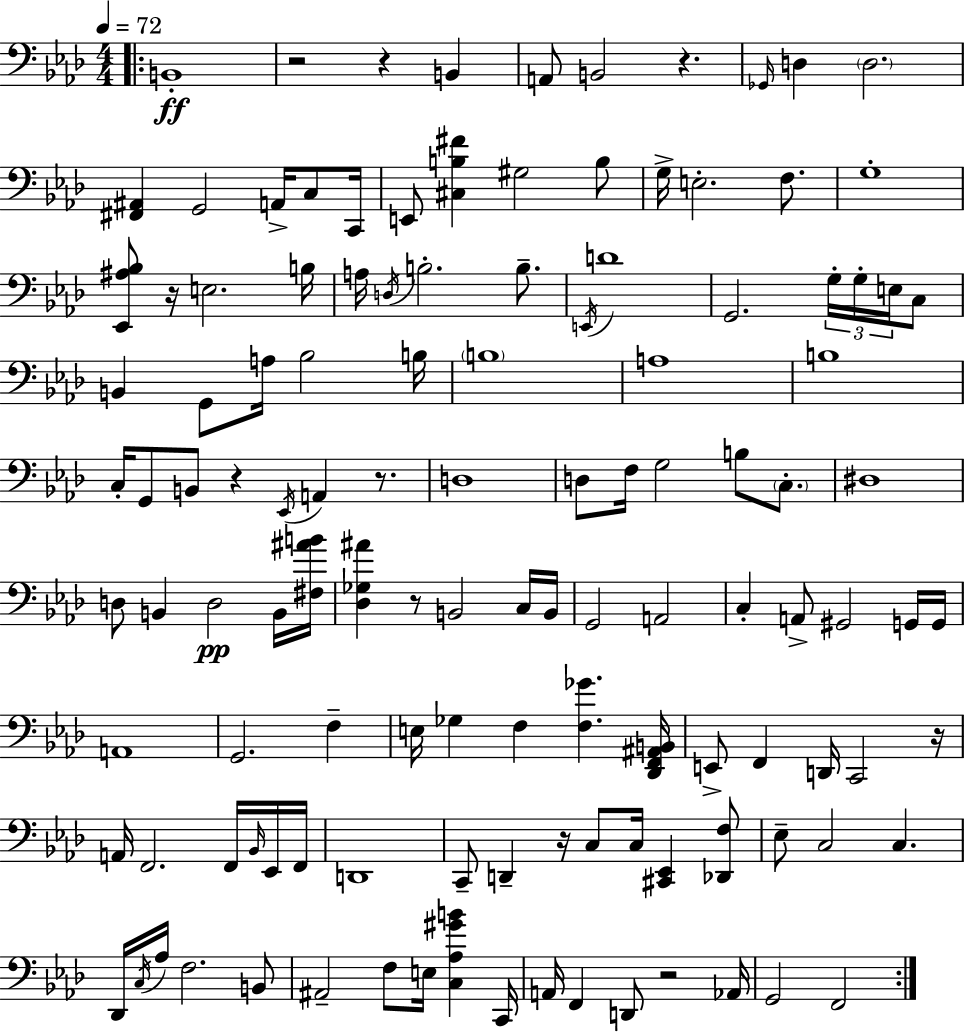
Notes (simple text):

B2/w R/h R/q B2/q A2/e B2/h R/q. {Gb2/s} D3/q D3/h. [F#2,A#2]/q G2/h A2/s C3/e C2/s E2/e [C#3,B3,F#4]/q G#3/h B3/e G3/s E3/h. F3/e. G3/w [Eb2,A#3,Bb3]/e R/s E3/h. B3/s A3/s {D3/s} B3/h. B3/e. {E2/s} D4/w G2/h. 3(G3/s G3/s E3/s) C3/e B2/q G2/e A3/s Bb3/h B3/s B3/w A3/w B3/w C3/s G2/e B2/e R/q {Eb2/s} A2/q R/e. D3/w D3/e F3/s G3/h B3/e C3/e. D#3/w D3/e B2/q D3/h B2/s [F#3,A#4,B4]/s [Db3,Gb3,A#4]/q R/e B2/h C3/s B2/s G2/h A2/h C3/q A2/e G#2/h G2/s G2/s A2/w G2/h. F3/q E3/s Gb3/q F3/q [F3,Gb4]/q. [Db2,F2,A#2,B2]/s E2/e F2/q D2/s C2/h R/s A2/s F2/h. F2/s {Bb2/s} Eb2/s F2/s D2/w C2/e D2/q R/s C3/e C3/s [C#2,Eb2]/q [Db2,F3]/e Eb3/e C3/h C3/q. Db2/s {C3/s} Ab3/s F3/h. B2/e A#2/h F3/e E3/s [C3,Ab3,G#4,B4]/q C2/s A2/s F2/q D2/e R/h Ab2/s G2/h F2/h